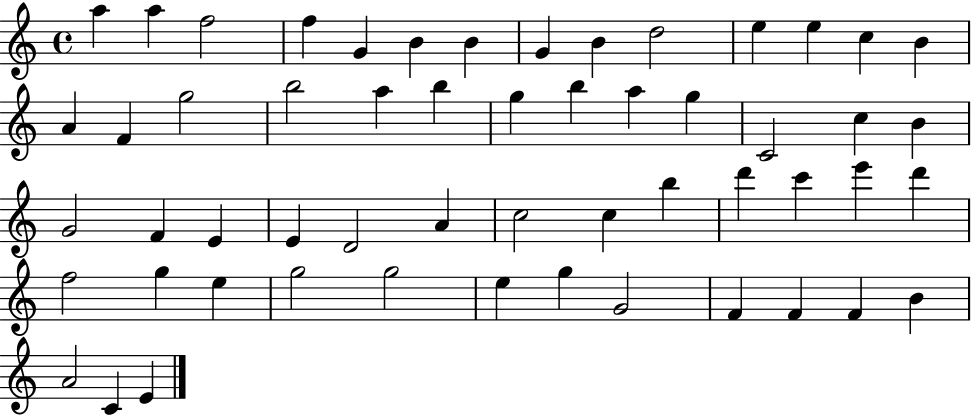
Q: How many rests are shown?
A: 0